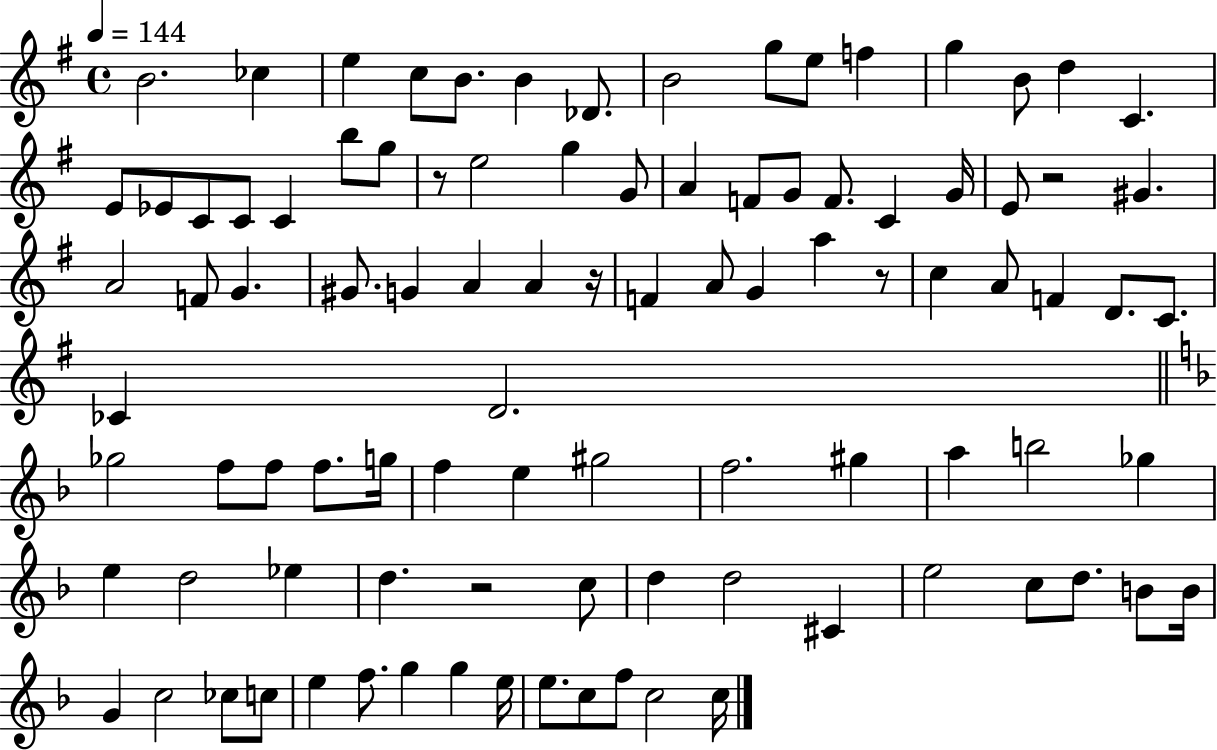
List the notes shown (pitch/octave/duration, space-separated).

B4/h. Cb5/q E5/q C5/e B4/e. B4/q Db4/e. B4/h G5/e E5/e F5/q G5/q B4/e D5/q C4/q. E4/e Eb4/e C4/e C4/e C4/q B5/e G5/e R/e E5/h G5/q G4/e A4/q F4/e G4/e F4/e. C4/q G4/s E4/e R/h G#4/q. A4/h F4/e G4/q. G#4/e. G4/q A4/q A4/q R/s F4/q A4/e G4/q A5/q R/e C5/q A4/e F4/q D4/e. C4/e. Cb4/q D4/h. Gb5/h F5/e F5/e F5/e. G5/s F5/q E5/q G#5/h F5/h. G#5/q A5/q B5/h Gb5/q E5/q D5/h Eb5/q D5/q. R/h C5/e D5/q D5/h C#4/q E5/h C5/e D5/e. B4/e B4/s G4/q C5/h Cb5/e C5/e E5/q F5/e. G5/q G5/q E5/s E5/e. C5/e F5/e C5/h C5/s